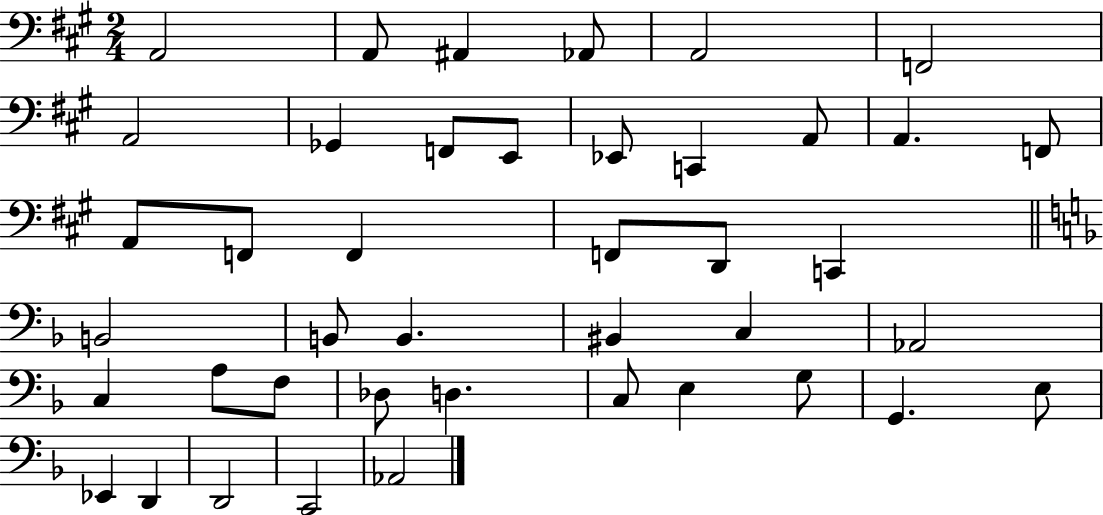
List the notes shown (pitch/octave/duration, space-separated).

A2/h A2/e A#2/q Ab2/e A2/h F2/h A2/h Gb2/q F2/e E2/e Eb2/e C2/q A2/e A2/q. F2/e A2/e F2/e F2/q F2/e D2/e C2/q B2/h B2/e B2/q. B#2/q C3/q Ab2/h C3/q A3/e F3/e Db3/e D3/q. C3/e E3/q G3/e G2/q. E3/e Eb2/q D2/q D2/h C2/h Ab2/h